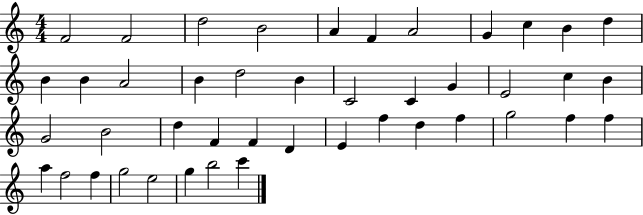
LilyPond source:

{
  \clef treble
  \numericTimeSignature
  \time 4/4
  \key c \major
  f'2 f'2 | d''2 b'2 | a'4 f'4 a'2 | g'4 c''4 b'4 d''4 | \break b'4 b'4 a'2 | b'4 d''2 b'4 | c'2 c'4 g'4 | e'2 c''4 b'4 | \break g'2 b'2 | d''4 f'4 f'4 d'4 | e'4 f''4 d''4 f''4 | g''2 f''4 f''4 | \break a''4 f''2 f''4 | g''2 e''2 | g''4 b''2 c'''4 | \bar "|."
}